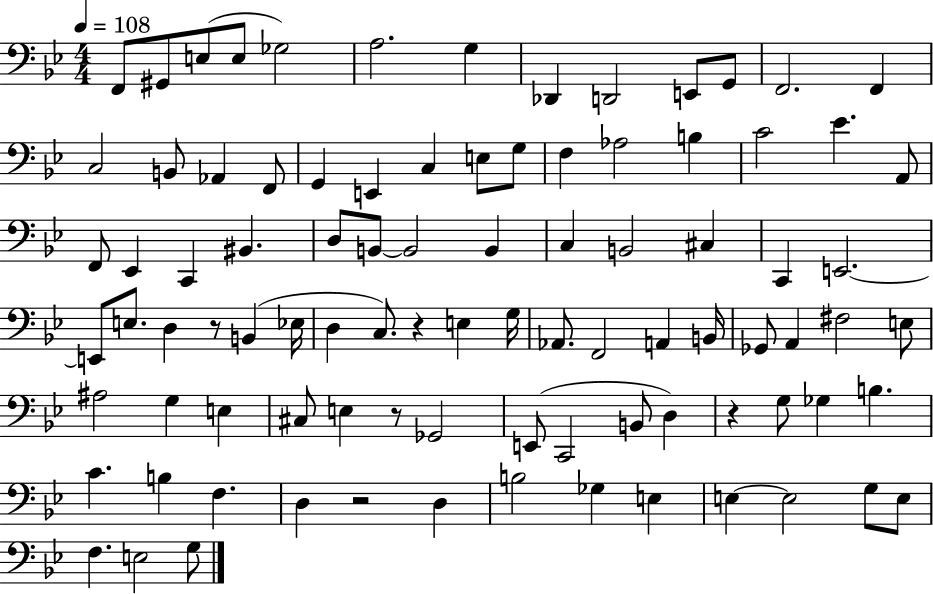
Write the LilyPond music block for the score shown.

{
  \clef bass
  \numericTimeSignature
  \time 4/4
  \key bes \major
  \tempo 4 = 108
  f,8 gis,8 e8( e8 ges2) | a2. g4 | des,4 d,2 e,8 g,8 | f,2. f,4 | \break c2 b,8 aes,4 f,8 | g,4 e,4 c4 e8 g8 | f4 aes2 b4 | c'2 ees'4. a,8 | \break f,8 ees,4 c,4 bis,4. | d8 b,8~ b,2 b,4 | c4 b,2 cis4 | c,4 e,2.~ | \break e,8 e8. d4 r8 b,4( ees16 | d4 c8.) r4 e4 g16 | aes,8. f,2 a,4 b,16 | ges,8 a,4 fis2 e8 | \break ais2 g4 e4 | cis8 e4 r8 ges,2 | e,8( c,2 b,8 d4) | r4 g8 ges4 b4. | \break c'4. b4 f4. | d4 r2 d4 | b2 ges4 e4 | e4~ e2 g8 e8 | \break f4. e2 g8 | \bar "|."
}